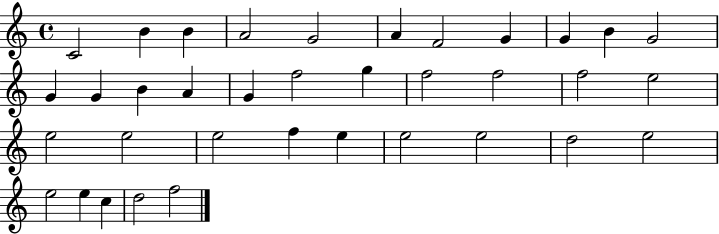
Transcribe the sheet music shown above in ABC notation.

X:1
T:
M:C
L:1/8
K:C
C4 B2 B2 | A4 G4 | A2 F4 G2 | G2 B2 G4 |
G2 G2 B2 A2 | G2 f4 g2 | f4 f4 | f4 e4 |
e4 e4 | e4 f2 e2 | e4 e4 | d4 e4 |
e4 e2 c2 | d4 f4 |]